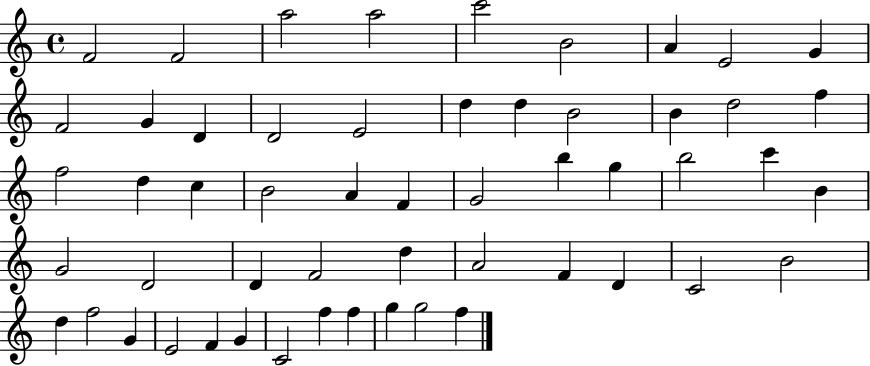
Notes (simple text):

F4/h F4/h A5/h A5/h C6/h B4/h A4/q E4/h G4/q F4/h G4/q D4/q D4/h E4/h D5/q D5/q B4/h B4/q D5/h F5/q F5/h D5/q C5/q B4/h A4/q F4/q G4/h B5/q G5/q B5/h C6/q B4/q G4/h D4/h D4/q F4/h D5/q A4/h F4/q D4/q C4/h B4/h D5/q F5/h G4/q E4/h F4/q G4/q C4/h F5/q F5/q G5/q G5/h F5/q